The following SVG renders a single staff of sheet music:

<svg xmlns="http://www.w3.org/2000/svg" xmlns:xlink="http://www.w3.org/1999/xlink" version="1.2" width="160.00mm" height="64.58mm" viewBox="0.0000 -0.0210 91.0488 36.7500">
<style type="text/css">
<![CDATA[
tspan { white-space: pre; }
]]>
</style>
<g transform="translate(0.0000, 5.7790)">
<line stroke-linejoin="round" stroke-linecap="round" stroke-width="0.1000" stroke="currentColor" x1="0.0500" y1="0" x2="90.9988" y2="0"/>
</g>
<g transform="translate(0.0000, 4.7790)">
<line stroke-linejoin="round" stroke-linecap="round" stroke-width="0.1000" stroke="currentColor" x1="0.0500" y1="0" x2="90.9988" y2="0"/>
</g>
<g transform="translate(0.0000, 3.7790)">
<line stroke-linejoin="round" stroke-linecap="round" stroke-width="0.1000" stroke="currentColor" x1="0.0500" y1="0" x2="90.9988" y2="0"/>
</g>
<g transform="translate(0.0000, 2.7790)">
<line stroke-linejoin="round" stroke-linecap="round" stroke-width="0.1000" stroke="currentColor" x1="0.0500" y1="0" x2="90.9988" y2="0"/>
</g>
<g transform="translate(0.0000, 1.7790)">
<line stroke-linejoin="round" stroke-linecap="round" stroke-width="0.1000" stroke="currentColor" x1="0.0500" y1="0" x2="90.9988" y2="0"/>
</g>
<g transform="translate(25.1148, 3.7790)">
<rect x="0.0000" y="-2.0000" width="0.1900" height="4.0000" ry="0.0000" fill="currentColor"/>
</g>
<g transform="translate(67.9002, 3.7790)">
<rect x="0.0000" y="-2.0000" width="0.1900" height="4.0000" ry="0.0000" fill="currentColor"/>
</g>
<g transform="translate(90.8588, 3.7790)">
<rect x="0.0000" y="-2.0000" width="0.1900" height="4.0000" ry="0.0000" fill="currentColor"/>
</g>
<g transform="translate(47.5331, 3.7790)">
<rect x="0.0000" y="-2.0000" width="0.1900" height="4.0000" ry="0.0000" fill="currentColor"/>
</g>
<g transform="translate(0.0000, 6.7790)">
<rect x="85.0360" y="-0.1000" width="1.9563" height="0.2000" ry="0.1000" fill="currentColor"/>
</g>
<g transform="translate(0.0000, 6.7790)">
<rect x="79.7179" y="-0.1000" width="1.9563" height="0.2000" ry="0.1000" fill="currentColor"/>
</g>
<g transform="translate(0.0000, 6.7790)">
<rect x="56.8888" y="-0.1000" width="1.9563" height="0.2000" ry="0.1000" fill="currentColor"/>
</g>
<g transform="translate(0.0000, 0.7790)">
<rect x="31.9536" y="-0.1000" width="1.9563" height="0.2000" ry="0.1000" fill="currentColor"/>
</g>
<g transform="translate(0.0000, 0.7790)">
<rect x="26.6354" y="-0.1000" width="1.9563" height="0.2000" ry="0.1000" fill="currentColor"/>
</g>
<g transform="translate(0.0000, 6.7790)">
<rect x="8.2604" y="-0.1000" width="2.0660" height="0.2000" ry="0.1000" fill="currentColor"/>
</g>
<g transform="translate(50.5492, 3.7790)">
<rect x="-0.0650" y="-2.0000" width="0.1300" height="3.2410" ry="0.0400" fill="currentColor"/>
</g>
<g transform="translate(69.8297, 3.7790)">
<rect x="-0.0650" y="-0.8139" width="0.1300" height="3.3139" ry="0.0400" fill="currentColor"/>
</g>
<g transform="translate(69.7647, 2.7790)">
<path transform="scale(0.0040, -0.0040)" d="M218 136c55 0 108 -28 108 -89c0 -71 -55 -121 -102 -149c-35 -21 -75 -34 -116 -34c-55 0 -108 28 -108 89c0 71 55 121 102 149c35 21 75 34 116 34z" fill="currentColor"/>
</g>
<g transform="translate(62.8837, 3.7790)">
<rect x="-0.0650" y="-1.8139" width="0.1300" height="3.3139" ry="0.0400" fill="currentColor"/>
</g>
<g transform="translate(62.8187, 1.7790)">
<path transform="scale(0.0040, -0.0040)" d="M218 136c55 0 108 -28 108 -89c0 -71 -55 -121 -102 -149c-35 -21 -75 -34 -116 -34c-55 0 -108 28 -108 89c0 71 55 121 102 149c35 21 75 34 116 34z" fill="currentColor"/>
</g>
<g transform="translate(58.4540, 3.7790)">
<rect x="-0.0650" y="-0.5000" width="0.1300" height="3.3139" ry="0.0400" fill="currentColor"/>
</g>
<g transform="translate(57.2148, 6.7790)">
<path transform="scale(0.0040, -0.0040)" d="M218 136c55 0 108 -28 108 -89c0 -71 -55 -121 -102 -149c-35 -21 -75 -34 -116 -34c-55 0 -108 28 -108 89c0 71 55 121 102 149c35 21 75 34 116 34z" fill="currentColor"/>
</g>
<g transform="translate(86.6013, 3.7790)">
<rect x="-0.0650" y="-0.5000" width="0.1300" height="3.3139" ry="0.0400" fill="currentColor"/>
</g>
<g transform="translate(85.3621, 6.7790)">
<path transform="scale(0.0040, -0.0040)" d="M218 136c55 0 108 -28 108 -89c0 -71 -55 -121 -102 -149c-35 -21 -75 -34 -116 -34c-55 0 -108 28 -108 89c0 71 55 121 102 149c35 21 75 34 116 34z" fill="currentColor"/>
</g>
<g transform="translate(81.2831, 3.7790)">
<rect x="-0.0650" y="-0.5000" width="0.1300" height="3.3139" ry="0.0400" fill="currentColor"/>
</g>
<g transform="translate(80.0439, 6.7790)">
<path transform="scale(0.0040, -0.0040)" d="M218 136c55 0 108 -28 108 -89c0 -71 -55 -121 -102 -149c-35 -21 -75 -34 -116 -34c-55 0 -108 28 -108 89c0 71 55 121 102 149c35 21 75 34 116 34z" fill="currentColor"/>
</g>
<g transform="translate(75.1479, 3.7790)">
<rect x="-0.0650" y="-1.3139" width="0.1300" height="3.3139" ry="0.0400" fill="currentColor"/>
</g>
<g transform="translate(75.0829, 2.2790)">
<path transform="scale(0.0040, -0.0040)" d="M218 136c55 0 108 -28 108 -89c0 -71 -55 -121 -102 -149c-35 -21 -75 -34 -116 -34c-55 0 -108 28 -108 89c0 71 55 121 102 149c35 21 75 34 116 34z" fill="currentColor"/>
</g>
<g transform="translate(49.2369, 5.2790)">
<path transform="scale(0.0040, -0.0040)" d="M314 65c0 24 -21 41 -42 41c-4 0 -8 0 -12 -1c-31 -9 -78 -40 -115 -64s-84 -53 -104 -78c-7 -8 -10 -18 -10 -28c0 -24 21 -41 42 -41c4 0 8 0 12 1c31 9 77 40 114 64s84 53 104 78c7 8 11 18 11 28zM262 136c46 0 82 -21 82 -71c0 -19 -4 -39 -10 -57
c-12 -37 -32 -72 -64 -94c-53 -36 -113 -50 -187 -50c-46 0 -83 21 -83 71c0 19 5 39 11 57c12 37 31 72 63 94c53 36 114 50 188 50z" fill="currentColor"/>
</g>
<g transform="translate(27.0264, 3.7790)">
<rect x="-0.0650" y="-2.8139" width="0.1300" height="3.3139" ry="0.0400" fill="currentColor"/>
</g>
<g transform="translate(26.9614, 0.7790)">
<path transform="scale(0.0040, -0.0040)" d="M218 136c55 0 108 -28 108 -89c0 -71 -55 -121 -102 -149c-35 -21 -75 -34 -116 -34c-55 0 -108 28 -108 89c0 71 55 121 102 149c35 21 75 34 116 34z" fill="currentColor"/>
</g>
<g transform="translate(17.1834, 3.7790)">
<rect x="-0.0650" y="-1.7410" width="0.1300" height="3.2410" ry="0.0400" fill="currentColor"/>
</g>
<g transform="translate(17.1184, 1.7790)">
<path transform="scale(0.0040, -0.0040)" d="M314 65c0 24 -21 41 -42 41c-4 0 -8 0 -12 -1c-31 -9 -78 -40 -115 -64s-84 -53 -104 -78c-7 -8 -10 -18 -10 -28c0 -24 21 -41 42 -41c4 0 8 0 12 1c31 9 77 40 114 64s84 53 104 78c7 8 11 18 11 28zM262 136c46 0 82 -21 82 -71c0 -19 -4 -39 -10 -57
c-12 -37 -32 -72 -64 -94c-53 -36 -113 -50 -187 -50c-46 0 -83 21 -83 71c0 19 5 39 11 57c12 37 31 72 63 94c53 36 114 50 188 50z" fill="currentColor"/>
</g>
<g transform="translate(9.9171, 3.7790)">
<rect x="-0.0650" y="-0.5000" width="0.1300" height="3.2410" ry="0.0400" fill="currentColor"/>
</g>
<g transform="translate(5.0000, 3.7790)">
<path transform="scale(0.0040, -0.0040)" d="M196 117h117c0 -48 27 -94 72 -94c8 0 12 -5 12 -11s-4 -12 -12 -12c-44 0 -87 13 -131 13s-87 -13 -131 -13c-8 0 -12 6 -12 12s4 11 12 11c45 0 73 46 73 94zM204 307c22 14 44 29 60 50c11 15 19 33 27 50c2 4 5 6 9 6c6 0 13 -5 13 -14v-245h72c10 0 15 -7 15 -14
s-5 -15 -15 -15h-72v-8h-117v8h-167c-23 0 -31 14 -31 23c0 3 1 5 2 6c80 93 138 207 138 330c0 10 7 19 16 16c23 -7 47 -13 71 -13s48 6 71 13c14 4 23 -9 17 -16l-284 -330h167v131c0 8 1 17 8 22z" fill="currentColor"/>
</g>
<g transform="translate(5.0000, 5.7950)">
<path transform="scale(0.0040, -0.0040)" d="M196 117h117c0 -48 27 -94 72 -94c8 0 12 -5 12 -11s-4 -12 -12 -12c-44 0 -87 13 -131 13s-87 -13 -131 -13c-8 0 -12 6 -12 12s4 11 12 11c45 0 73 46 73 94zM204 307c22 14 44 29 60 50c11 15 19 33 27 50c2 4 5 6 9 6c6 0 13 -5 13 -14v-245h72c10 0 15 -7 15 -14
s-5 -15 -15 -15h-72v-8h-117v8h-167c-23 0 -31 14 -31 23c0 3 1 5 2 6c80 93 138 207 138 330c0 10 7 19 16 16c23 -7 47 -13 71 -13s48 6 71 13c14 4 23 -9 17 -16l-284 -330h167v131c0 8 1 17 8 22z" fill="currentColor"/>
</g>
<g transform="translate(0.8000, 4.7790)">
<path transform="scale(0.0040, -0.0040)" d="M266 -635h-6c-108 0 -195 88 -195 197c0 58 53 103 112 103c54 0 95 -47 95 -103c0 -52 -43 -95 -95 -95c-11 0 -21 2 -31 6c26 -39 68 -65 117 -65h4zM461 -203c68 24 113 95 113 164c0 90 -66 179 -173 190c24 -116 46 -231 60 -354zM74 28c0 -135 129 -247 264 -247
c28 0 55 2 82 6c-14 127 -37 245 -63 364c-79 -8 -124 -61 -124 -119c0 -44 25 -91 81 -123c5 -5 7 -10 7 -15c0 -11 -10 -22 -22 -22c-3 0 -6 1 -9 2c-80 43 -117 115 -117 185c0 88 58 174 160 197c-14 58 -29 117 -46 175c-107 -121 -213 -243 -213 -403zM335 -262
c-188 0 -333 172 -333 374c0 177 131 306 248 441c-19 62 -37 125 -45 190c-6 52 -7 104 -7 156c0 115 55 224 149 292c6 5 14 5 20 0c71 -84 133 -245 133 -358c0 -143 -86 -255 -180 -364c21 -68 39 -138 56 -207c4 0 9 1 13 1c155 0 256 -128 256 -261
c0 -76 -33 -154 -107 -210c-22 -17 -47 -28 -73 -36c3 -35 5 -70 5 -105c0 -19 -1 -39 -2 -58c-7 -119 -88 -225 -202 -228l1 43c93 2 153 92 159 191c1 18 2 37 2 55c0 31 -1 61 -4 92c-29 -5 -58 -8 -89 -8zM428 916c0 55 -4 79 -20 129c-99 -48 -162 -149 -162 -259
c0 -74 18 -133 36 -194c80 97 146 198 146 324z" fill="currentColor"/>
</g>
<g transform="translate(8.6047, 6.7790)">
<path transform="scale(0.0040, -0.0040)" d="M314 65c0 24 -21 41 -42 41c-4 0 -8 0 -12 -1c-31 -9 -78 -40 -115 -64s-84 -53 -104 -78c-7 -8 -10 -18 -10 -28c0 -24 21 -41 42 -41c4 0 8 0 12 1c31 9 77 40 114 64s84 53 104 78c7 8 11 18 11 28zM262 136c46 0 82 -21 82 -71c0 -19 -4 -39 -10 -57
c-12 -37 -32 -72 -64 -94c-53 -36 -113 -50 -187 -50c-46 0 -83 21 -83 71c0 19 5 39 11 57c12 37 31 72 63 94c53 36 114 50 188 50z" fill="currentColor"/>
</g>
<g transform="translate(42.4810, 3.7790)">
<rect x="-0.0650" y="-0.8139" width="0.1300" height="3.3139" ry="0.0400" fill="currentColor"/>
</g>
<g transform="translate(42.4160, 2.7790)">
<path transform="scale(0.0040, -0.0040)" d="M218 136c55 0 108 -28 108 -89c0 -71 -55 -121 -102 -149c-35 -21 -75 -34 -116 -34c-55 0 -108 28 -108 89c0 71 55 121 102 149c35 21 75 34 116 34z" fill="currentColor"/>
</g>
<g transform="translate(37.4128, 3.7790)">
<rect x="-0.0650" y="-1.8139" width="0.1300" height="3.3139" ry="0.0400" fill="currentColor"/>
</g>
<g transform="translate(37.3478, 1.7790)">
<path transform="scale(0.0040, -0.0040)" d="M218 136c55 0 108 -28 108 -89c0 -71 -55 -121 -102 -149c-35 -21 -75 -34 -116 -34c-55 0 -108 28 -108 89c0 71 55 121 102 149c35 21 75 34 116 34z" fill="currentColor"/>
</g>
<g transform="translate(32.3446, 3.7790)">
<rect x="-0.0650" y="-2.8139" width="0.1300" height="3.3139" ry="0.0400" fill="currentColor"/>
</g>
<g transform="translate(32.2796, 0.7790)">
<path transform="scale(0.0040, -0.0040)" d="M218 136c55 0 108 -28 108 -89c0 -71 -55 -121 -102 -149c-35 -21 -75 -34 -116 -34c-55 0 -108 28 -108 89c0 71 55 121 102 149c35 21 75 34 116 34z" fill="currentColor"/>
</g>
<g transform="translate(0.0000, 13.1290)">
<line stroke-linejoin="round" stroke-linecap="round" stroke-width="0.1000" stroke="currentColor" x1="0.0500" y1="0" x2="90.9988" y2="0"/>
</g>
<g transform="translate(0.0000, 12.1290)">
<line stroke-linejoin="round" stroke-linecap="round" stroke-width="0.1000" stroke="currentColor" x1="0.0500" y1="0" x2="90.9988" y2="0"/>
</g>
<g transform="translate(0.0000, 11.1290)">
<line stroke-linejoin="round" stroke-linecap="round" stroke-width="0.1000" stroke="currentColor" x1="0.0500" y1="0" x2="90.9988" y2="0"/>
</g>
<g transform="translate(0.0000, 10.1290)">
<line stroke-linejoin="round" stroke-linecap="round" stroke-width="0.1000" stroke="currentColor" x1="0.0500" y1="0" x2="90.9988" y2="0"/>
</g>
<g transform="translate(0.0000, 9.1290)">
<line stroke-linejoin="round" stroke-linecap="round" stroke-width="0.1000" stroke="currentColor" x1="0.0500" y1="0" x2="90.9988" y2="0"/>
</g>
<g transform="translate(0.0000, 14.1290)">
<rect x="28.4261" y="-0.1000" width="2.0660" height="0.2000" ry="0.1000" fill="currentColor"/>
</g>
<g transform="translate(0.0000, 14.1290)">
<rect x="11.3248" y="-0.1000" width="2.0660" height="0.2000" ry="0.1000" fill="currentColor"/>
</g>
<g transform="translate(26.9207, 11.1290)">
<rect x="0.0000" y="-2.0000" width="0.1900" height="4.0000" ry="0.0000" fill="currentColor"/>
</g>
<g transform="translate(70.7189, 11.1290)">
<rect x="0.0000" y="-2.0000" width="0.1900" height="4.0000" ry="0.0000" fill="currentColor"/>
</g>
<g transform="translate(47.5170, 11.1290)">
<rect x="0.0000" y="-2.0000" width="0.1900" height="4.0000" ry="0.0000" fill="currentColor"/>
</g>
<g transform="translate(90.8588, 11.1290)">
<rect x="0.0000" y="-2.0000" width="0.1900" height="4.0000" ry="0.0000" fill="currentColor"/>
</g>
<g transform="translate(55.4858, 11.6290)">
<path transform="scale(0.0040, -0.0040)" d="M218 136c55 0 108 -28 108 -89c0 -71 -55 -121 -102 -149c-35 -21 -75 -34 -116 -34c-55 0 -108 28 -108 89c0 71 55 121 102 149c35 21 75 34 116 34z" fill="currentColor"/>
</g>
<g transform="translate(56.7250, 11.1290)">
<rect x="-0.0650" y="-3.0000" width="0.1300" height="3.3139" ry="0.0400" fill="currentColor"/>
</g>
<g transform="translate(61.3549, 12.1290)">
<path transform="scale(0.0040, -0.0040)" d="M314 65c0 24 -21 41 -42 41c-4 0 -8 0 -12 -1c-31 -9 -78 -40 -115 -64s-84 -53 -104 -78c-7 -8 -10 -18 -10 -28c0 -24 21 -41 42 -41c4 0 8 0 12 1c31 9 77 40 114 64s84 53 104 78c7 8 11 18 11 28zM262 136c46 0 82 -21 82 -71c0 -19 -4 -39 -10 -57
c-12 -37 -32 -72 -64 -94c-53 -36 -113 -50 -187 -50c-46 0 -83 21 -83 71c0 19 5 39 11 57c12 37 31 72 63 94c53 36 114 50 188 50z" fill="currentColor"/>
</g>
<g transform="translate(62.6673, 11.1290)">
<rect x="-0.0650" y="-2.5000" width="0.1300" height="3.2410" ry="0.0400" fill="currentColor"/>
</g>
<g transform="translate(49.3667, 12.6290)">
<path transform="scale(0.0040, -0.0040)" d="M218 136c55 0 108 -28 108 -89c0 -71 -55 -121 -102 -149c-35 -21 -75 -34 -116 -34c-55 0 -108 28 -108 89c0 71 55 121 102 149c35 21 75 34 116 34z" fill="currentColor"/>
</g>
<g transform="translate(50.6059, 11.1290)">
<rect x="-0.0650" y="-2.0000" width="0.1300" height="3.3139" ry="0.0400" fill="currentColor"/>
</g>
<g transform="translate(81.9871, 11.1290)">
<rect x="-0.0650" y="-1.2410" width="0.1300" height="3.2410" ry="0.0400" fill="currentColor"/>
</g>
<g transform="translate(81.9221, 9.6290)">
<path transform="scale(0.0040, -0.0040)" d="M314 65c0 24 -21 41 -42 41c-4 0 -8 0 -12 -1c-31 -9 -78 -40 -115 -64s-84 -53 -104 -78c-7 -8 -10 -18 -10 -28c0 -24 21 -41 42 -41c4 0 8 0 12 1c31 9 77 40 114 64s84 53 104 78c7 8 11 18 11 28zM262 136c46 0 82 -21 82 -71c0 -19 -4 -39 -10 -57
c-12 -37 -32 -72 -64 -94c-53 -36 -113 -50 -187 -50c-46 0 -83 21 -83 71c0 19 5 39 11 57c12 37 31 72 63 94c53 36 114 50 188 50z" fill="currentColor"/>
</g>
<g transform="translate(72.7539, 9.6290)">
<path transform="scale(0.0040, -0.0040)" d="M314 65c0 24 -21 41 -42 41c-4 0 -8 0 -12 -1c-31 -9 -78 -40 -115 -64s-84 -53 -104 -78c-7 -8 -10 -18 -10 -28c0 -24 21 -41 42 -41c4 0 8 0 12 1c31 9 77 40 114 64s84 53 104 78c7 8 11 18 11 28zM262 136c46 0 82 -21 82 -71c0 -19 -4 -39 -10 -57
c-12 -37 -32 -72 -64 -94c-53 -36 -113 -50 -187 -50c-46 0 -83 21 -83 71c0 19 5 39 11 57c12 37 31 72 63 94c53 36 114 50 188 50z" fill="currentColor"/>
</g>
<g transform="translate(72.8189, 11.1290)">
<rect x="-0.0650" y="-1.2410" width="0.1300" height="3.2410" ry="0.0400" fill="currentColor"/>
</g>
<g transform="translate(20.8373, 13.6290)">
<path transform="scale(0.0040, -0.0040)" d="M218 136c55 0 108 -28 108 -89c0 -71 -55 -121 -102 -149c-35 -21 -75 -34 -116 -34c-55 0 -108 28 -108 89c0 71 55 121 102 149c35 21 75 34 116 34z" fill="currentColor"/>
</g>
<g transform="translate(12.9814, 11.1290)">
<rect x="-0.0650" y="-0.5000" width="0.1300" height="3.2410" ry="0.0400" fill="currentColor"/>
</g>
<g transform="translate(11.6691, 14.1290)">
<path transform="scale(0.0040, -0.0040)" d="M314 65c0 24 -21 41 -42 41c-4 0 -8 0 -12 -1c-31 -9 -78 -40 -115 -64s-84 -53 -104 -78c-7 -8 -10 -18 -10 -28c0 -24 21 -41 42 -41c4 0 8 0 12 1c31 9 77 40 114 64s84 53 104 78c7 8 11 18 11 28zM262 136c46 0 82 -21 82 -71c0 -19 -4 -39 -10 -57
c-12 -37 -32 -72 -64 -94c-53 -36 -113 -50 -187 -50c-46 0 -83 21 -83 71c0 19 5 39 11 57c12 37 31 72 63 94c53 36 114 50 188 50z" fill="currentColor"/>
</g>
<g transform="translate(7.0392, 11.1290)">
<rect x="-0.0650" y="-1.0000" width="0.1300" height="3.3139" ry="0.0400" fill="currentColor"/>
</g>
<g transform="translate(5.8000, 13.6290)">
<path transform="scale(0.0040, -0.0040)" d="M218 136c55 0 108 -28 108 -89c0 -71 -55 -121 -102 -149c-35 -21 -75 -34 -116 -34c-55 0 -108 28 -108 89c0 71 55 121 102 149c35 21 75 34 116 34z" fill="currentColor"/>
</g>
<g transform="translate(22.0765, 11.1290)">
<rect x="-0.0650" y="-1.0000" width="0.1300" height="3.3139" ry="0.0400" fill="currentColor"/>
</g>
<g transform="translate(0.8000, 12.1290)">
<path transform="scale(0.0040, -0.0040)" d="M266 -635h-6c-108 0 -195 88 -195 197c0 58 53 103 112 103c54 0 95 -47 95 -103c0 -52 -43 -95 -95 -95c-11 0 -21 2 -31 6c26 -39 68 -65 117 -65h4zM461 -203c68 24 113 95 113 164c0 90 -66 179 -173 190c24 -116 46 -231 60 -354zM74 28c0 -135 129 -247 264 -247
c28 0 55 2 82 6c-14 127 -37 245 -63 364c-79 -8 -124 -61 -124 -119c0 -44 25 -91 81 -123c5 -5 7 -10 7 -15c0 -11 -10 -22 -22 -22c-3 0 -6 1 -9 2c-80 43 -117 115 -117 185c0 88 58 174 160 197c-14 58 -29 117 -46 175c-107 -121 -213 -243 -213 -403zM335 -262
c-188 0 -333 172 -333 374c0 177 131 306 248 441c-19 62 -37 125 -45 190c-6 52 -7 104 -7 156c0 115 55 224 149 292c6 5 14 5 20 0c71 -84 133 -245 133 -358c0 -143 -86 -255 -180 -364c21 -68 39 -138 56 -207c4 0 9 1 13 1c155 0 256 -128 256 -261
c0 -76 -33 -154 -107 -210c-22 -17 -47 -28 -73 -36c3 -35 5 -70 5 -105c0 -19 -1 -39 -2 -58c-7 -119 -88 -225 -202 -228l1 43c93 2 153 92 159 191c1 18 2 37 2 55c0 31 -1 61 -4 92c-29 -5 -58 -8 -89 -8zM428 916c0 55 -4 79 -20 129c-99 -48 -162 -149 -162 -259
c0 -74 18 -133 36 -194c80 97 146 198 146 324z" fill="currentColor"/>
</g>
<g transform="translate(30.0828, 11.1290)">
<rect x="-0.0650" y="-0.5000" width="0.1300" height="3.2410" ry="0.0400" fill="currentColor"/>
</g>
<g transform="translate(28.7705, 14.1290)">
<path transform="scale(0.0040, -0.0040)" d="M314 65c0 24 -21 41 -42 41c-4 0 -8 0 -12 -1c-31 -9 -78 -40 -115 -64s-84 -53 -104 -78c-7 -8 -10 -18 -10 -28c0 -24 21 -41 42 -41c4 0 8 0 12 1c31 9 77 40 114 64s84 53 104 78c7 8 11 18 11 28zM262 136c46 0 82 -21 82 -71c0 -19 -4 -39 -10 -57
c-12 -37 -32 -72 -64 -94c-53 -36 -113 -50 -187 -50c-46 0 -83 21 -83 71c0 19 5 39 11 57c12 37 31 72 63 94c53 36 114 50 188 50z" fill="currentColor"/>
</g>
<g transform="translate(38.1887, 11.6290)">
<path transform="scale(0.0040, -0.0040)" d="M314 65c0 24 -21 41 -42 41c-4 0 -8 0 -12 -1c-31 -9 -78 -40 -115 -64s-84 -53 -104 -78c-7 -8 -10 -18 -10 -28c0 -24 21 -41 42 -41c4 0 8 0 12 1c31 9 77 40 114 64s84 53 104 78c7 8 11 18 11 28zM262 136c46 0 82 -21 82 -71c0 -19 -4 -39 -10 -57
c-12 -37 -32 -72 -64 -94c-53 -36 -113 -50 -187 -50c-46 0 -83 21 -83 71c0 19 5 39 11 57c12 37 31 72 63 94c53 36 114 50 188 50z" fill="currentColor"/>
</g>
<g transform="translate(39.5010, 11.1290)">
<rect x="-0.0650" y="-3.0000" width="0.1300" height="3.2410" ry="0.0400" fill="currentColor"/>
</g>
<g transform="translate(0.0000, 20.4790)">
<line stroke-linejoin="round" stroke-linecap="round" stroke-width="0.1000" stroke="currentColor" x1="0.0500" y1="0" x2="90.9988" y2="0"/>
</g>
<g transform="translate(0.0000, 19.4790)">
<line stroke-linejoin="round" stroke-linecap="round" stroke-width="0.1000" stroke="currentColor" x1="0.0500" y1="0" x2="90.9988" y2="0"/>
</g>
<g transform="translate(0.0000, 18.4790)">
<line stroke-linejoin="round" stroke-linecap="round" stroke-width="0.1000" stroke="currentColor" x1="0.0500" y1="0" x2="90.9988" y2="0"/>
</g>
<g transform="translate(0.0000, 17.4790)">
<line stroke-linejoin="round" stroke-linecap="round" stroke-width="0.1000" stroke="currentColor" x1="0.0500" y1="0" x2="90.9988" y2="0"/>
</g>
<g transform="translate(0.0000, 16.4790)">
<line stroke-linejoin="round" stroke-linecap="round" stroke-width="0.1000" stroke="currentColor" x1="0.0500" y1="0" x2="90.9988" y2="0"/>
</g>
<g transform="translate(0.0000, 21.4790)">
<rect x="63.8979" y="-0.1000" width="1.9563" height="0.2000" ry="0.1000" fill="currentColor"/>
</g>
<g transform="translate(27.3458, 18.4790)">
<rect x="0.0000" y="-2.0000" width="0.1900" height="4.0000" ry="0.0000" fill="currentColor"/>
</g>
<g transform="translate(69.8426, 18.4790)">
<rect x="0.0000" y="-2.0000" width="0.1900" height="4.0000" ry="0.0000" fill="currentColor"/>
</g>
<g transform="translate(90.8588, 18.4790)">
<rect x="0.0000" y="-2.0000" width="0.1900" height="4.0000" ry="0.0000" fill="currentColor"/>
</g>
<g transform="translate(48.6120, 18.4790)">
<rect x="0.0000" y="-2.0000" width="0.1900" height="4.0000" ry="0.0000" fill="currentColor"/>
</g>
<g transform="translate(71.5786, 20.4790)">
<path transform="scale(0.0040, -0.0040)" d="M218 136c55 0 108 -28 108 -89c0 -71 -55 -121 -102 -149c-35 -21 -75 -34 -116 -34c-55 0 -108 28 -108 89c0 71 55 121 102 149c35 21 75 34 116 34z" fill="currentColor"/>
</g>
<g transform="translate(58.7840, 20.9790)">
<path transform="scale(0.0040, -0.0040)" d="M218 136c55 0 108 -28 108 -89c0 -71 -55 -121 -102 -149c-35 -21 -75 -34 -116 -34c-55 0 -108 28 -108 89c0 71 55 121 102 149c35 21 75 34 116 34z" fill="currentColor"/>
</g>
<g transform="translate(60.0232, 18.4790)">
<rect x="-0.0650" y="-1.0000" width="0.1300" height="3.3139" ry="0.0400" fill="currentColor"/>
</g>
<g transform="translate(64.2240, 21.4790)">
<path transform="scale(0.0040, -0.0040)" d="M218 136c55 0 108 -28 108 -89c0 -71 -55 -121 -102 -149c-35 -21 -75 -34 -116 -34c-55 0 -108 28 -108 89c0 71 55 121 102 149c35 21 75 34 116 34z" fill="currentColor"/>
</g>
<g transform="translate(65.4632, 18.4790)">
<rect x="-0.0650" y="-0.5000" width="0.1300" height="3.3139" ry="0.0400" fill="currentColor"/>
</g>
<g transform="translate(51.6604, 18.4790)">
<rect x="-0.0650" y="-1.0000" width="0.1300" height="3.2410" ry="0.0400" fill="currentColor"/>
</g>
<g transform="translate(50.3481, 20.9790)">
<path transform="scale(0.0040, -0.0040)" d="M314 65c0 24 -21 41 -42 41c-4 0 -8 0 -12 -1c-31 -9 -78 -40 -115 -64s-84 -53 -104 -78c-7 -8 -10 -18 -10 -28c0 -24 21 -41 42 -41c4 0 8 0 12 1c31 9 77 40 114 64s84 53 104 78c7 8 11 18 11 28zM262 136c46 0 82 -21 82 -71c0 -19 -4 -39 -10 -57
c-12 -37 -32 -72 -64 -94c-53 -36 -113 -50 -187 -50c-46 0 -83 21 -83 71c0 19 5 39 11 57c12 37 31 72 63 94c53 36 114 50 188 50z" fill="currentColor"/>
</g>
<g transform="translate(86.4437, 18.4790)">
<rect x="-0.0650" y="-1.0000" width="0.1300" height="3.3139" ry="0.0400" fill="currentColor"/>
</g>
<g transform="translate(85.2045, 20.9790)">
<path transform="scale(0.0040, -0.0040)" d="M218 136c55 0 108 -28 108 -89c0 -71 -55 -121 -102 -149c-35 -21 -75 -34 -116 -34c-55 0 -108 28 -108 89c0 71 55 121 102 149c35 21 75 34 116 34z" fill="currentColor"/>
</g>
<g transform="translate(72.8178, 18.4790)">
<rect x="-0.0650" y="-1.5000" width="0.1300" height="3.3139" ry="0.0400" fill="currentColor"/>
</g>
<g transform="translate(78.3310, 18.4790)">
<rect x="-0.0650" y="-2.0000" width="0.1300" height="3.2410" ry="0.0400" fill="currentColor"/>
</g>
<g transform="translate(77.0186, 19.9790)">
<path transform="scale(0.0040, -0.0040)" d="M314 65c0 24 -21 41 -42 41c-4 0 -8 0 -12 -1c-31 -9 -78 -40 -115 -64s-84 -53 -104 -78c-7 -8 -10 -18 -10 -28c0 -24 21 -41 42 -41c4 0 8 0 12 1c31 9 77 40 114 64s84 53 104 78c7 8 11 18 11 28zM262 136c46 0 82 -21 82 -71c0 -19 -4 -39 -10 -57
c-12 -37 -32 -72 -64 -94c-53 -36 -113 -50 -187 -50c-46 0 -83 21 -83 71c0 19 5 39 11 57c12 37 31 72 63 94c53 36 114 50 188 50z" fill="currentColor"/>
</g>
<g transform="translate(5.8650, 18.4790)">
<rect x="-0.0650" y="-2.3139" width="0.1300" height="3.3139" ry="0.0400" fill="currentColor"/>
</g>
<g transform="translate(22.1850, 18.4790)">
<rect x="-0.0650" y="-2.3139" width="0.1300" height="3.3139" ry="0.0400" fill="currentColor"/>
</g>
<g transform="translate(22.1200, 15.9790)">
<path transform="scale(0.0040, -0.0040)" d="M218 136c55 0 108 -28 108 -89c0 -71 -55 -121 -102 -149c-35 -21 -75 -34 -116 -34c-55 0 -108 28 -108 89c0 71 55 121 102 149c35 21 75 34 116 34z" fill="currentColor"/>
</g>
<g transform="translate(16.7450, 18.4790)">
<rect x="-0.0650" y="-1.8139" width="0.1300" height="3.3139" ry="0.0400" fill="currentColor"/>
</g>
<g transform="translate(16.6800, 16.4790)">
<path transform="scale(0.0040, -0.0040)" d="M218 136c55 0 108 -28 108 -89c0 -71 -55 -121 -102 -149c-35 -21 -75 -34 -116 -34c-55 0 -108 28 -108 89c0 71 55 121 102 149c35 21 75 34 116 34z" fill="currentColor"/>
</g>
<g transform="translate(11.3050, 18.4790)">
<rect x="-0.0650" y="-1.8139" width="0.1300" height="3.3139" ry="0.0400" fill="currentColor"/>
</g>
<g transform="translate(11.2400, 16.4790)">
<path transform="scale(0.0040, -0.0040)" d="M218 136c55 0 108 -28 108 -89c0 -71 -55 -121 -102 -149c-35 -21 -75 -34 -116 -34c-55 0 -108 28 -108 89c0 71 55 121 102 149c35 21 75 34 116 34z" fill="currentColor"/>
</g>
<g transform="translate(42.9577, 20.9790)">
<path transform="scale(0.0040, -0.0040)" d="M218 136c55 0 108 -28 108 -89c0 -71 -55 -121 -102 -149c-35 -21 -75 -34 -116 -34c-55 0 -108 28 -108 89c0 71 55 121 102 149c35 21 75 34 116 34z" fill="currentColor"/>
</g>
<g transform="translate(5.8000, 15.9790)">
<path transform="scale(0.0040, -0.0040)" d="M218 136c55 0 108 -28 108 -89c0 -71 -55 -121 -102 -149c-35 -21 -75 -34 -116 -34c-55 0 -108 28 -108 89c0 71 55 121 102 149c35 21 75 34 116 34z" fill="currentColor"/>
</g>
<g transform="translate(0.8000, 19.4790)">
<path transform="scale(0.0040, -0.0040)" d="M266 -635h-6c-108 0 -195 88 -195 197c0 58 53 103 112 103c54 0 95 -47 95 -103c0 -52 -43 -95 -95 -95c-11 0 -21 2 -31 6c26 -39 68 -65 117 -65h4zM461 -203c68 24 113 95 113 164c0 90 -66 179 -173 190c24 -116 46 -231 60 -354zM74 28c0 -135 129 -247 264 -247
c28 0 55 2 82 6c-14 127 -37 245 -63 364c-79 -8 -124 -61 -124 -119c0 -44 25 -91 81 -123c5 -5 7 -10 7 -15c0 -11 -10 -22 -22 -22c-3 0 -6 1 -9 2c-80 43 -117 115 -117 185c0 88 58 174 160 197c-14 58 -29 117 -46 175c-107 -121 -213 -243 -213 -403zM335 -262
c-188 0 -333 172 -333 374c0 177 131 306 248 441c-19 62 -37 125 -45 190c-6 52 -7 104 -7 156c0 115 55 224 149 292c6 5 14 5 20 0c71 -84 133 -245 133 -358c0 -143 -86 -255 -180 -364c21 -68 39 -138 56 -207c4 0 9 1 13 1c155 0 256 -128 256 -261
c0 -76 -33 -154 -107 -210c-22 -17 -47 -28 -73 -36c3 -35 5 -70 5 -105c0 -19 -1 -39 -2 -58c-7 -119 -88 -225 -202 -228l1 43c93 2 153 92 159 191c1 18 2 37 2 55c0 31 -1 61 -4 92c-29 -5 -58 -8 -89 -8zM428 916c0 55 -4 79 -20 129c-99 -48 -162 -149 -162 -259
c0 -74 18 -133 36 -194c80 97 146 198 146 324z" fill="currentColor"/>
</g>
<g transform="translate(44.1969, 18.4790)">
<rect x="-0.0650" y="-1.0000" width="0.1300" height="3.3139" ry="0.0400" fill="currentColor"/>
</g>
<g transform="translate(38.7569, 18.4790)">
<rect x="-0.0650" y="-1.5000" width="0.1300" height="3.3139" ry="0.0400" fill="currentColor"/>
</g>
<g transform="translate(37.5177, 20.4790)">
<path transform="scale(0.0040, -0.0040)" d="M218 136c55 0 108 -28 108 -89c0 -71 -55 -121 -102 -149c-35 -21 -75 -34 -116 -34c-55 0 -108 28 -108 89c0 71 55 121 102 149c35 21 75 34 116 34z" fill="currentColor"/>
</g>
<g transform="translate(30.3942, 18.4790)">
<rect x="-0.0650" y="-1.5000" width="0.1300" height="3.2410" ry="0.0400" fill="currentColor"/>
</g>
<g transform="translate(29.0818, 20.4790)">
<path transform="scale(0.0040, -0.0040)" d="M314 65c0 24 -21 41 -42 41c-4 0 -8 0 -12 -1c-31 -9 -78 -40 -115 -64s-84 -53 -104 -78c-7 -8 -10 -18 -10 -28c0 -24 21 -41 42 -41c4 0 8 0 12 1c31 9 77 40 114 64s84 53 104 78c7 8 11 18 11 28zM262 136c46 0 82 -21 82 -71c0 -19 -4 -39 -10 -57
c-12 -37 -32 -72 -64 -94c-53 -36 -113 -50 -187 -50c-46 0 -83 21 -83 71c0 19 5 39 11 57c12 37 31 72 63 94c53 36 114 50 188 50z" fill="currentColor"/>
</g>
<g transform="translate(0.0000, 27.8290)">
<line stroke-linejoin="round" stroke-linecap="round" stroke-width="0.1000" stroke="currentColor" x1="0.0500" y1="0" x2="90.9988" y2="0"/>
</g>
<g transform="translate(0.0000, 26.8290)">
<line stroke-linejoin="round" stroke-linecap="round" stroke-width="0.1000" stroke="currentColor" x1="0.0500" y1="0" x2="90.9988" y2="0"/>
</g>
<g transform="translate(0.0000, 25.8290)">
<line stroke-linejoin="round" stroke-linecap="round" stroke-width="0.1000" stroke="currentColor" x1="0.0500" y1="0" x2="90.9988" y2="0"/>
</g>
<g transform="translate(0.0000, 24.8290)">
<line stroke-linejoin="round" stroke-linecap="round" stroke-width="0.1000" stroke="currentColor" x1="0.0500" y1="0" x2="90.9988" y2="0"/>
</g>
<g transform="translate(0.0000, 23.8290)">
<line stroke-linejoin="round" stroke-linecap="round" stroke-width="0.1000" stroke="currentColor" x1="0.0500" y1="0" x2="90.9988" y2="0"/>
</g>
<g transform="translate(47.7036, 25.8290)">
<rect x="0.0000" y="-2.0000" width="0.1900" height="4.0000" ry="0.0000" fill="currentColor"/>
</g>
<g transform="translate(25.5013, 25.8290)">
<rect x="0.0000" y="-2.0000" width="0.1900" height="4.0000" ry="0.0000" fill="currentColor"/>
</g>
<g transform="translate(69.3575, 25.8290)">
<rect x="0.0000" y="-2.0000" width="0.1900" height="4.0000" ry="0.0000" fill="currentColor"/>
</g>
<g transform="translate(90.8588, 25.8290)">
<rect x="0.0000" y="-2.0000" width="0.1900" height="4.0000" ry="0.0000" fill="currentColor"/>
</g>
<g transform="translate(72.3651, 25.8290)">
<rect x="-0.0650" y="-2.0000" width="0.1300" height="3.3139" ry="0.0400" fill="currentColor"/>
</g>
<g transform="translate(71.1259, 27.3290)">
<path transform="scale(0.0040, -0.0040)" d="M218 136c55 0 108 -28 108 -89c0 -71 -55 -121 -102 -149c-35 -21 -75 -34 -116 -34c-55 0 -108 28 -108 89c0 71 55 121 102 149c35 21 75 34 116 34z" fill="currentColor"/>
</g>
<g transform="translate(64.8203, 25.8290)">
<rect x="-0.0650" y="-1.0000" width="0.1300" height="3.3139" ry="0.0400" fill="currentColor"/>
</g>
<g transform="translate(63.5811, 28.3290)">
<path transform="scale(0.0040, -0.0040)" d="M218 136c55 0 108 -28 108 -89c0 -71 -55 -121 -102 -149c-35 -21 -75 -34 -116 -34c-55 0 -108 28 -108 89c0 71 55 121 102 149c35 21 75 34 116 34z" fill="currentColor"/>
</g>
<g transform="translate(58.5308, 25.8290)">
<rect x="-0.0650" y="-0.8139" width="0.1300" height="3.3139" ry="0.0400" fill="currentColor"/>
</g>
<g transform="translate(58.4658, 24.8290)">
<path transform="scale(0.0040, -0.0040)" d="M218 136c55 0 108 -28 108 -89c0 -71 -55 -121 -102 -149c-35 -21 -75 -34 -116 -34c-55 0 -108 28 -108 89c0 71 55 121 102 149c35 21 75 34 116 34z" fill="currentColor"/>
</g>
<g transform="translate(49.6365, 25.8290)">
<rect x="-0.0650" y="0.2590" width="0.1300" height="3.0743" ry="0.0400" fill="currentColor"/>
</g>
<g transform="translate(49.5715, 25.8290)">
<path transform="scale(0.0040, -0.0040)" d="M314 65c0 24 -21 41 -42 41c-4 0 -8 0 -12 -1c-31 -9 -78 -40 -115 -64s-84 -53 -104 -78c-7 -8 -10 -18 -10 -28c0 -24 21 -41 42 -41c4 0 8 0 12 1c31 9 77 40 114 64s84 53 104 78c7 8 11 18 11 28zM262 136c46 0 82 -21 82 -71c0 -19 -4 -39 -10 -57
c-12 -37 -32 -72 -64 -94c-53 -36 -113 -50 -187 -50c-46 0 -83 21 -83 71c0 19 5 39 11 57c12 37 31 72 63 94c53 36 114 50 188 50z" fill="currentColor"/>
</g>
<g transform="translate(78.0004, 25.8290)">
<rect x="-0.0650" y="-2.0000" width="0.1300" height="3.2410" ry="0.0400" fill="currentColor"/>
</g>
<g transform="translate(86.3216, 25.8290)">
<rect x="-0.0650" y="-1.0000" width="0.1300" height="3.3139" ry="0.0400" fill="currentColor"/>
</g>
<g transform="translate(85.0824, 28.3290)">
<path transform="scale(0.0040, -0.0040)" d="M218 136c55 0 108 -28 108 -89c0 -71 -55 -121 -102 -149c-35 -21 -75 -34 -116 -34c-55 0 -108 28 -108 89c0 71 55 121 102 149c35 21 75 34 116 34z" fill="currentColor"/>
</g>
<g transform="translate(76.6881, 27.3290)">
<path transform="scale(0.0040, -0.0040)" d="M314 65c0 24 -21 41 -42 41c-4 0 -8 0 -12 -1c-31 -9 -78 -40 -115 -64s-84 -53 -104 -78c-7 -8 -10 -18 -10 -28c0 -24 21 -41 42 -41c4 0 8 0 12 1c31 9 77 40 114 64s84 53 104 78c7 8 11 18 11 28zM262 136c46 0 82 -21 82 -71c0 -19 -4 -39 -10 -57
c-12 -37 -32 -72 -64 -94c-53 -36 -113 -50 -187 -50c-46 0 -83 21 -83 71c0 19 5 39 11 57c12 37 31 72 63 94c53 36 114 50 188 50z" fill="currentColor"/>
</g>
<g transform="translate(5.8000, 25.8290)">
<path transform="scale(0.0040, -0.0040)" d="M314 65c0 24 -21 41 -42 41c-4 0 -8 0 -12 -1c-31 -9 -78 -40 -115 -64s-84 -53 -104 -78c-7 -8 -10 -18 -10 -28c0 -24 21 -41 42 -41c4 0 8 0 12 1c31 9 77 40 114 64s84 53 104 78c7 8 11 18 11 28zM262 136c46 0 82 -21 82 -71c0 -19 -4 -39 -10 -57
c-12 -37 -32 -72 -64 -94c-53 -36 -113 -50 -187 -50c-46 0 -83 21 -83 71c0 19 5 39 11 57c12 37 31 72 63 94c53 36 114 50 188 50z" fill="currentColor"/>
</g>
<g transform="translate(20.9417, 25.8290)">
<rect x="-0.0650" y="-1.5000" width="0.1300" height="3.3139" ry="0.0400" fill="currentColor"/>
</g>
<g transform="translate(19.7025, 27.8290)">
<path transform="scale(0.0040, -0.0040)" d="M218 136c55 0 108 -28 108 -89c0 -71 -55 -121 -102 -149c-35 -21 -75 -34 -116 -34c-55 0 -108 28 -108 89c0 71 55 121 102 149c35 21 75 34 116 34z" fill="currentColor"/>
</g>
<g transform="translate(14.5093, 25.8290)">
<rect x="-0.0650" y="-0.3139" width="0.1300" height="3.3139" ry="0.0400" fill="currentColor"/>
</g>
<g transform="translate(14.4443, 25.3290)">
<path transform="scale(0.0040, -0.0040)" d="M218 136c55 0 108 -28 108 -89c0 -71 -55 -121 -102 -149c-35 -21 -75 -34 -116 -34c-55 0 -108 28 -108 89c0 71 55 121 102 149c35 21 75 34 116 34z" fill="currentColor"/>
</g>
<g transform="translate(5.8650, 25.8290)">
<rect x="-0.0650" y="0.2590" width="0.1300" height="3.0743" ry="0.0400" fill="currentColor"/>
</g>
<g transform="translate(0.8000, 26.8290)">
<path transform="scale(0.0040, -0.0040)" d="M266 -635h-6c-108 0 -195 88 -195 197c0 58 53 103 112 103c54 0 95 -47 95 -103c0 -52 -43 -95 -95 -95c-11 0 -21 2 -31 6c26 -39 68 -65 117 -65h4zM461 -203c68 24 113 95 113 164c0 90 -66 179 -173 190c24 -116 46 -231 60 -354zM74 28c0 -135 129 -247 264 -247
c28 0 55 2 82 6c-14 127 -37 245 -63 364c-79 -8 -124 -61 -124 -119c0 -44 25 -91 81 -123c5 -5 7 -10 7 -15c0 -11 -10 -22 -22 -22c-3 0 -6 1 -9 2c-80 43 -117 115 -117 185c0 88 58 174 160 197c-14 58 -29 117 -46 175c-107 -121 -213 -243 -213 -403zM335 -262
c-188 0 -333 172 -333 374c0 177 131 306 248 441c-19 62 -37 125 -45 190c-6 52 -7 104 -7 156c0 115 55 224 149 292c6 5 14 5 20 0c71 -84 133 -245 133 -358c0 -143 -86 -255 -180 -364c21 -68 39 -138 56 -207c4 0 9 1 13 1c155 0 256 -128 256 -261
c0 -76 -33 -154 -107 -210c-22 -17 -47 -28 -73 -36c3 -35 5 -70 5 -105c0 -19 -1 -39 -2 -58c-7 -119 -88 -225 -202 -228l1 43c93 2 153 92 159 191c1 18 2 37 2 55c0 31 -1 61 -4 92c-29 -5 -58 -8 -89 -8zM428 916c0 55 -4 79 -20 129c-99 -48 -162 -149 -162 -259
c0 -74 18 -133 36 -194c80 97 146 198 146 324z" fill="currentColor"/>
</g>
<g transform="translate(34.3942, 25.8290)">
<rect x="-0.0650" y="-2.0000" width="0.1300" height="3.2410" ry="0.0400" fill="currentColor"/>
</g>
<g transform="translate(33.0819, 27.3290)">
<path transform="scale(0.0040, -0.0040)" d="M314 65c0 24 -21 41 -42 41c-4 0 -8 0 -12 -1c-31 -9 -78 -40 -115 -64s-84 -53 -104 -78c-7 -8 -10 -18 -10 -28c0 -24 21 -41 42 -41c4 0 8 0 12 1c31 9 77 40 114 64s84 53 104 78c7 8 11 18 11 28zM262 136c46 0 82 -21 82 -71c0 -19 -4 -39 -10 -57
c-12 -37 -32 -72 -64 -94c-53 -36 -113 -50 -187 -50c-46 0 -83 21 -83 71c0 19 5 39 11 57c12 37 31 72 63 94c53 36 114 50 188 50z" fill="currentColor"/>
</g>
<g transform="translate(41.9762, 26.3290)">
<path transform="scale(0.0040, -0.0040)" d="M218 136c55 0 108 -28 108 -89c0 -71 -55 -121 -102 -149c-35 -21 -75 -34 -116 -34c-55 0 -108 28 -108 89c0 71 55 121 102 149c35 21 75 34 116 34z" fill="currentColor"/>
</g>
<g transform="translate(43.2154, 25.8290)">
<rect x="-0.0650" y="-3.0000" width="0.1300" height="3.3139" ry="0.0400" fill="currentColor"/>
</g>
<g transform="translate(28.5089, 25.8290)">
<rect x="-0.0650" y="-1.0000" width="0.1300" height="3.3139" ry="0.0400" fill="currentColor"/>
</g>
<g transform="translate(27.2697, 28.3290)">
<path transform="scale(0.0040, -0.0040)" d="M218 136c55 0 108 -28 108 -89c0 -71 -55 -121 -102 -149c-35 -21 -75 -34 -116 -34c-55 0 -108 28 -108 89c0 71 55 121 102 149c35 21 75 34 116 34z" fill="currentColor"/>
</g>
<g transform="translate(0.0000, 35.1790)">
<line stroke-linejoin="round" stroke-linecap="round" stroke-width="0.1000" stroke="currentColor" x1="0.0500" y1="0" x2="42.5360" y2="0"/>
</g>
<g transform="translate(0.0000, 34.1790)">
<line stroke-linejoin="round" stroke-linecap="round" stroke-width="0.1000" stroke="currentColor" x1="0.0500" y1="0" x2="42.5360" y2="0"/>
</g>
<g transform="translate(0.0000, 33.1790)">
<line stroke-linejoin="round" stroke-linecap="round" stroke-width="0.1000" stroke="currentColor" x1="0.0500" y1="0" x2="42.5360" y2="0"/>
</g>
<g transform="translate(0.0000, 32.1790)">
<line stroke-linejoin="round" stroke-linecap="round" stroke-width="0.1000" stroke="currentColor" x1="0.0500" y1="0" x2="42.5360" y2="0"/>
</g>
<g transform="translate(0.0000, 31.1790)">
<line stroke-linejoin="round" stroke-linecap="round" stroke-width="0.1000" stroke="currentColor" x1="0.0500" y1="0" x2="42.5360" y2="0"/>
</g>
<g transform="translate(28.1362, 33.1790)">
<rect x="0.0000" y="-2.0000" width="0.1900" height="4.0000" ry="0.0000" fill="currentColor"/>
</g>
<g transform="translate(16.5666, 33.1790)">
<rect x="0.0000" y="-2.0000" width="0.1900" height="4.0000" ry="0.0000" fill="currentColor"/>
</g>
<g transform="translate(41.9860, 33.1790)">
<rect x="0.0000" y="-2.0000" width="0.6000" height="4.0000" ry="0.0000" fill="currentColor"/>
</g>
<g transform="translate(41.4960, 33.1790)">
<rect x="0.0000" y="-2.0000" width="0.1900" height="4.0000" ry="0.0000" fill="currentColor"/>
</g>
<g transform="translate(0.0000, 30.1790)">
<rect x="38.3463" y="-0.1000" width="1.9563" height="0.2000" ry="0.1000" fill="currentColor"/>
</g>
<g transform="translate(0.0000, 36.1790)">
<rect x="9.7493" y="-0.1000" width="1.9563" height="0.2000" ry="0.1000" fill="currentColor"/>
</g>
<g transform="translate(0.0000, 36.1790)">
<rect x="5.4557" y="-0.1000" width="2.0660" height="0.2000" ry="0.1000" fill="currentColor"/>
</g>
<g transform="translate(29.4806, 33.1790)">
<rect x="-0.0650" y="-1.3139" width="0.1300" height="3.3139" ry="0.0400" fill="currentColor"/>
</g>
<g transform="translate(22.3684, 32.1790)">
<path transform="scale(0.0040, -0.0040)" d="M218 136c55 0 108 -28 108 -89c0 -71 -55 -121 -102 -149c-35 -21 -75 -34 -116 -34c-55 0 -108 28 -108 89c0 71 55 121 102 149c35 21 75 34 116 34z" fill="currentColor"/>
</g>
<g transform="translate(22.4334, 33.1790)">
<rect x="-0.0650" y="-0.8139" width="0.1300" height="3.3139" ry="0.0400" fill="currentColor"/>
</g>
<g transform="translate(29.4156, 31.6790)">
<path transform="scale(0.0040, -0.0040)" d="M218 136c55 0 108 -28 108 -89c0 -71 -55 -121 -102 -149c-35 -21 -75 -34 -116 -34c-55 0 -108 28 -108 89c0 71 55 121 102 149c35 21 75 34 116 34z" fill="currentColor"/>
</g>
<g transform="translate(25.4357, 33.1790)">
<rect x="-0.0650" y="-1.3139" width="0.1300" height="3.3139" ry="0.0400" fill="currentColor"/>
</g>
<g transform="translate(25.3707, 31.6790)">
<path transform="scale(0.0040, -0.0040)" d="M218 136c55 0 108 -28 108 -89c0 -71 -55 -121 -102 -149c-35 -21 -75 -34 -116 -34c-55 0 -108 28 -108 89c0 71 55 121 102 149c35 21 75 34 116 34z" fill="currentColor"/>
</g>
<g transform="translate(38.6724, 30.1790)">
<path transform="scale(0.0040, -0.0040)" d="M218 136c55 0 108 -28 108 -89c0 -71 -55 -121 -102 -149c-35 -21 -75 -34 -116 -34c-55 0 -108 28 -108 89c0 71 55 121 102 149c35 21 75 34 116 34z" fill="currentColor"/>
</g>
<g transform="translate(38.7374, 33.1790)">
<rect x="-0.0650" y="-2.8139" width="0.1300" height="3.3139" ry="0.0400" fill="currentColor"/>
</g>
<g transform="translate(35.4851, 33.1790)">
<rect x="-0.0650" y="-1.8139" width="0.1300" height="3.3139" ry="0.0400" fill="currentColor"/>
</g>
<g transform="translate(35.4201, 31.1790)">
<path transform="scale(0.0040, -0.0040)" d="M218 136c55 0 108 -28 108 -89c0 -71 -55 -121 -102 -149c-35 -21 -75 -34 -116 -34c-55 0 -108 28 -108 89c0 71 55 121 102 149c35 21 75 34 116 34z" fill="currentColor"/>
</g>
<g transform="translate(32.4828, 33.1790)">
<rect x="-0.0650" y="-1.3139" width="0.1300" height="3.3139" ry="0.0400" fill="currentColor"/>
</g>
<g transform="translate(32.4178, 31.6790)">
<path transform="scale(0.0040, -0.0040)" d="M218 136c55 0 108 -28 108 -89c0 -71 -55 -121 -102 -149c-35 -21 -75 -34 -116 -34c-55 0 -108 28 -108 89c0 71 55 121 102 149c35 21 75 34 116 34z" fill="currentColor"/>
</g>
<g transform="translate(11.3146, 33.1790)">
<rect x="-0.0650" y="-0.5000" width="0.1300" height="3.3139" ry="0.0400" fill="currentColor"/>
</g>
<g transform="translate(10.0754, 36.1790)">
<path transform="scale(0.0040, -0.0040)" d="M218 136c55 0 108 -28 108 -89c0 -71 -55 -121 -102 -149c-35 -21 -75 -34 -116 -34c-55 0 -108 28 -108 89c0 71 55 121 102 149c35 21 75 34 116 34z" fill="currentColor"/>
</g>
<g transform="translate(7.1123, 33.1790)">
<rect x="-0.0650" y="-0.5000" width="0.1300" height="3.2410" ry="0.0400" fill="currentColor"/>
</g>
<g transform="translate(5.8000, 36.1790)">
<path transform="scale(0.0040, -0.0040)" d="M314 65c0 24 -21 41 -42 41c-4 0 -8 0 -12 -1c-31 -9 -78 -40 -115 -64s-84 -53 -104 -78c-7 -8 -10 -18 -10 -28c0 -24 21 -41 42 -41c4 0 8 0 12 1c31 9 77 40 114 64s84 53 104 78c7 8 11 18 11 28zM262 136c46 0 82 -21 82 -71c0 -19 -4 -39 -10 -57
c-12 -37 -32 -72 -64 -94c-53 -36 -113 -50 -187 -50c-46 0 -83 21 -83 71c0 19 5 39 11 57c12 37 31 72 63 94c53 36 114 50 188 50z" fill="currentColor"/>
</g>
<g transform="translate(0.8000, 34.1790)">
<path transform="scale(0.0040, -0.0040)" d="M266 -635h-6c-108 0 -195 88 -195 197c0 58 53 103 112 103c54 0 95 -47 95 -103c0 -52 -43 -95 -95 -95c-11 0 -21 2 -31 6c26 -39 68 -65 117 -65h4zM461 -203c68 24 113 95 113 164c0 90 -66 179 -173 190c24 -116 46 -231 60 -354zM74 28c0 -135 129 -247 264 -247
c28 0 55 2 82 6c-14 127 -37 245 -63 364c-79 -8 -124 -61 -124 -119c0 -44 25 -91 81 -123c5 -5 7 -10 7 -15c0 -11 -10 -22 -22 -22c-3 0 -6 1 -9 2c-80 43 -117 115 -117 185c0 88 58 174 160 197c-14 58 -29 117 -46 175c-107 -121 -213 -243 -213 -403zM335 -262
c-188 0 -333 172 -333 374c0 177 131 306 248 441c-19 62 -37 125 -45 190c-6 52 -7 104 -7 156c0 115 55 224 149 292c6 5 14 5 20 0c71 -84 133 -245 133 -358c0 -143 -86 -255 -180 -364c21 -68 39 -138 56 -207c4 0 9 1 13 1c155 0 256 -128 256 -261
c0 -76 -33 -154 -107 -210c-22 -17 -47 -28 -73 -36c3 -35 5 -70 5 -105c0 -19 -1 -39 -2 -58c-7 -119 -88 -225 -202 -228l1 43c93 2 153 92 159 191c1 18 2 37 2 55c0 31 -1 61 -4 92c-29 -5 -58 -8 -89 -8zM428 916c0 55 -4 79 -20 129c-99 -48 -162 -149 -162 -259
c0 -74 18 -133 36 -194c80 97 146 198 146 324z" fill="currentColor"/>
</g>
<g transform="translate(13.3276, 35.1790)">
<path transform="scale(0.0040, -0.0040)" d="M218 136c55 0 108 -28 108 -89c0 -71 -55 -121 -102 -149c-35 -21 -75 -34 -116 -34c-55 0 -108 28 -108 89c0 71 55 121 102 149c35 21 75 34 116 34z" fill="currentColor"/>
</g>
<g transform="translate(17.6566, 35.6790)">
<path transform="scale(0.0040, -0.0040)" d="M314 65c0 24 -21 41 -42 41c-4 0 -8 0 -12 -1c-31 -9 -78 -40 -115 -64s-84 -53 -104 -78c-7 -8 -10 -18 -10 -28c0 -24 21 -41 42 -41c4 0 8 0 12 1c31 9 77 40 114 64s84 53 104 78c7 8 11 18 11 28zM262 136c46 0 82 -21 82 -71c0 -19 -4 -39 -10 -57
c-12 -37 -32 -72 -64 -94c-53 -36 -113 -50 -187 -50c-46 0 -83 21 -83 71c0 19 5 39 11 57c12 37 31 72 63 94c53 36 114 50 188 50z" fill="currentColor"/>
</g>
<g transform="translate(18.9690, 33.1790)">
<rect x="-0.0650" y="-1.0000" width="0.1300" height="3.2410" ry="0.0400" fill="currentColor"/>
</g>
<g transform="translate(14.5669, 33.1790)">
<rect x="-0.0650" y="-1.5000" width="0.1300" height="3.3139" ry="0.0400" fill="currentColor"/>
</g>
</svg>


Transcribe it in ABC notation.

X:1
T:
M:4/4
L:1/8
K:C
C4 f4 | a2 a2 f2 d2 | F4 C2 f2 | d2 e2 C2 C2 |
D2 C4 D2 | C4 A4 | F2 A2 G4 | e4 e4 |
g2 f2 f2 g2 | E4 E2 D2 | D4 D2 C2 | E2 F4 D2 |
B4 c2 E2 | D2 F4 A2 | B4 d2 D2 | F2 F4 D2 |
C4 C2 E2 | D4 d2 e2 | e2 e2 f2 a2 |]